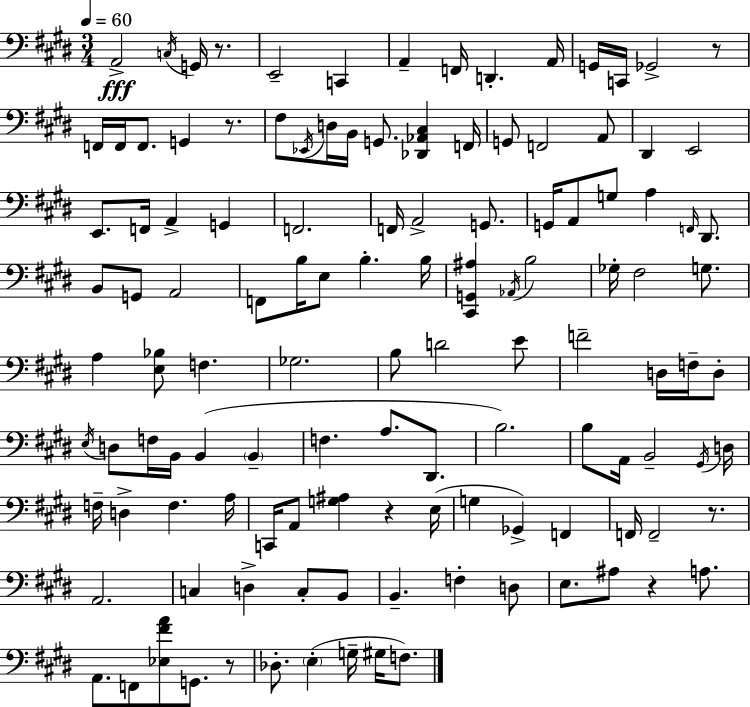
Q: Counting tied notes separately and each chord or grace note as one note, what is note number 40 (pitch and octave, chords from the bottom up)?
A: A3